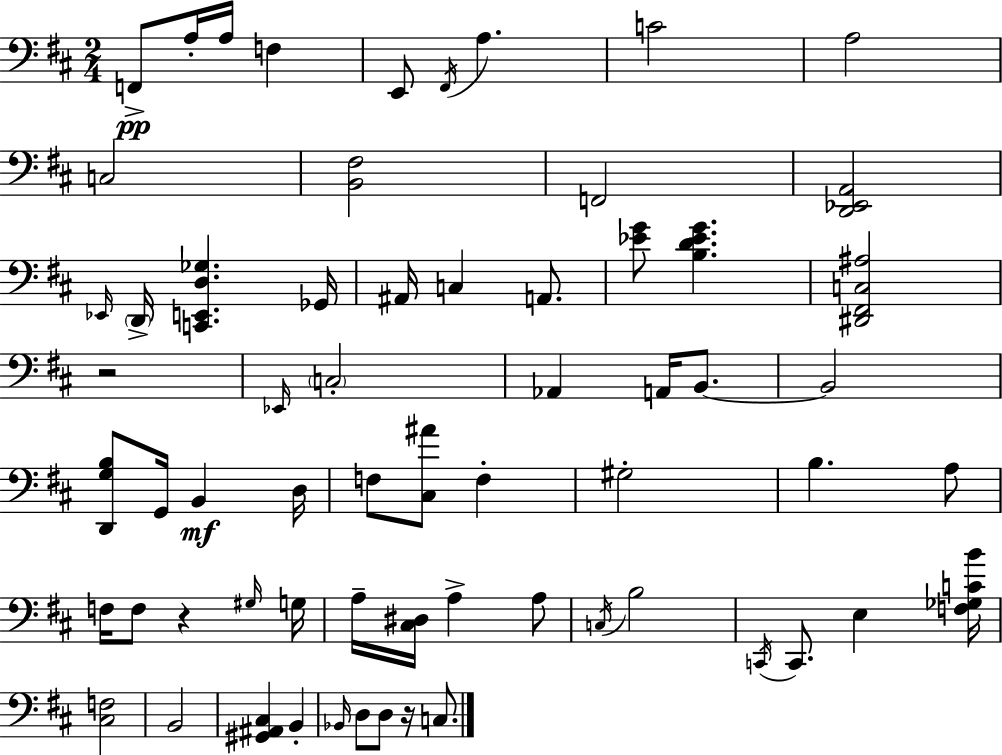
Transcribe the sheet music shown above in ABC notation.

X:1
T:
M:2/4
L:1/8
K:D clef=bass
!pp!!accent!=F,, .A,/2 A,/2 =F,2 | E,, {/F,,/2} A,3 | =C4 | A,4 |
=C,4 | [B,,F,]4 | =F,,4 | [D,,_E,,A,,]4 |
{_E,,/2} !accent!D,,/2 [=C,,=E,,D,_G,]3 _G,,/2 | ^A,,/2 =C,2 =A,,3/2 | [_EG] [B,D_EG]3 | [^D,,F,,=C,^A,]4 |
z4 | {_E,,/2} .=C,4 | _A,,2 =A,,/2 B,,3/2- | B,,4 |
[D,,G,B,] G,,/2 !mf!B,,2 D,/2 | =F, [C,^A] .=F,2 | .^G,4 | B,3 A, |
=F,/2 =F, z2 {^G,/2} =G,/2 | !tenuto!A,/2 [C,^D,]/2 !accent!A,2 A, | {/=C,/2} B,4 | {/=C,,/2} =C,,3/2 E,2 [=F,_G,=CB]/2 |
[C,=F,]4 | B,,4 | [^G,,^A,,C,]2 .B,,2 | {_B,,/2} D, D, z/2 =C,3/2 |]